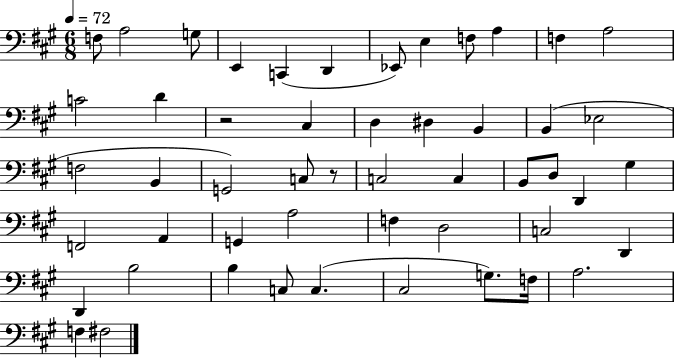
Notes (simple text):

F3/e A3/h G3/e E2/q C2/q D2/q Eb2/e E3/q F3/e A3/q F3/q A3/h C4/h D4/q R/h C#3/q D3/q D#3/q B2/q B2/q Eb3/h F3/h B2/q G2/h C3/e R/e C3/h C3/q B2/e D3/e D2/q G#3/q F2/h A2/q G2/q A3/h F3/q D3/h C3/h D2/q D2/q B3/h B3/q C3/e C3/q. C#3/h G3/e. F3/s A3/h. F3/q F#3/h